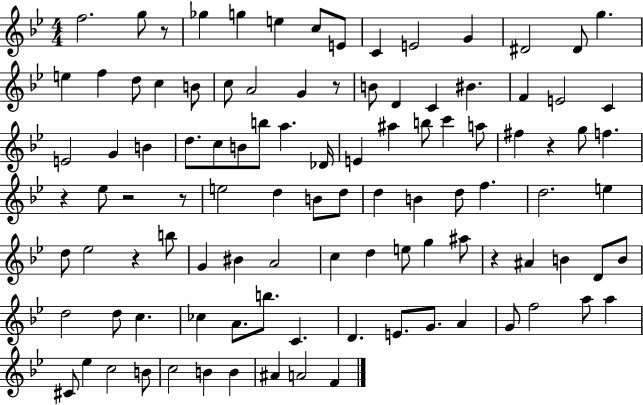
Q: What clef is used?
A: treble